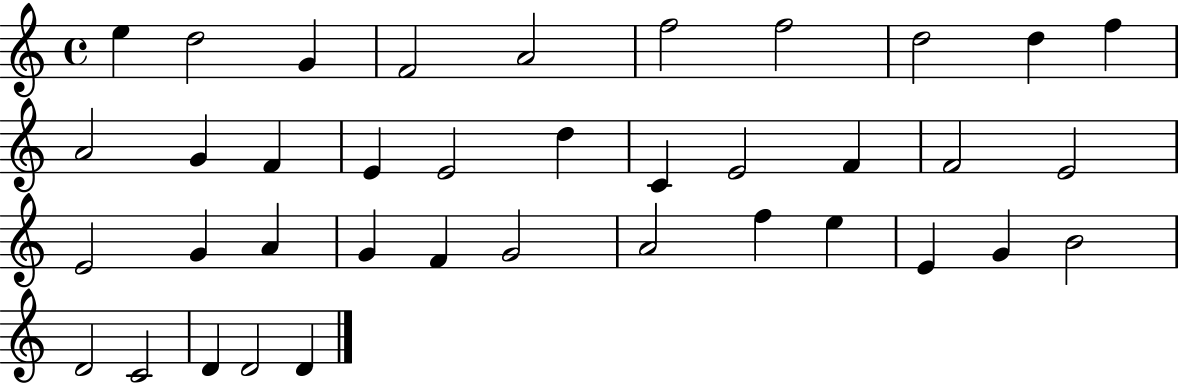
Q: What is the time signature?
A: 4/4